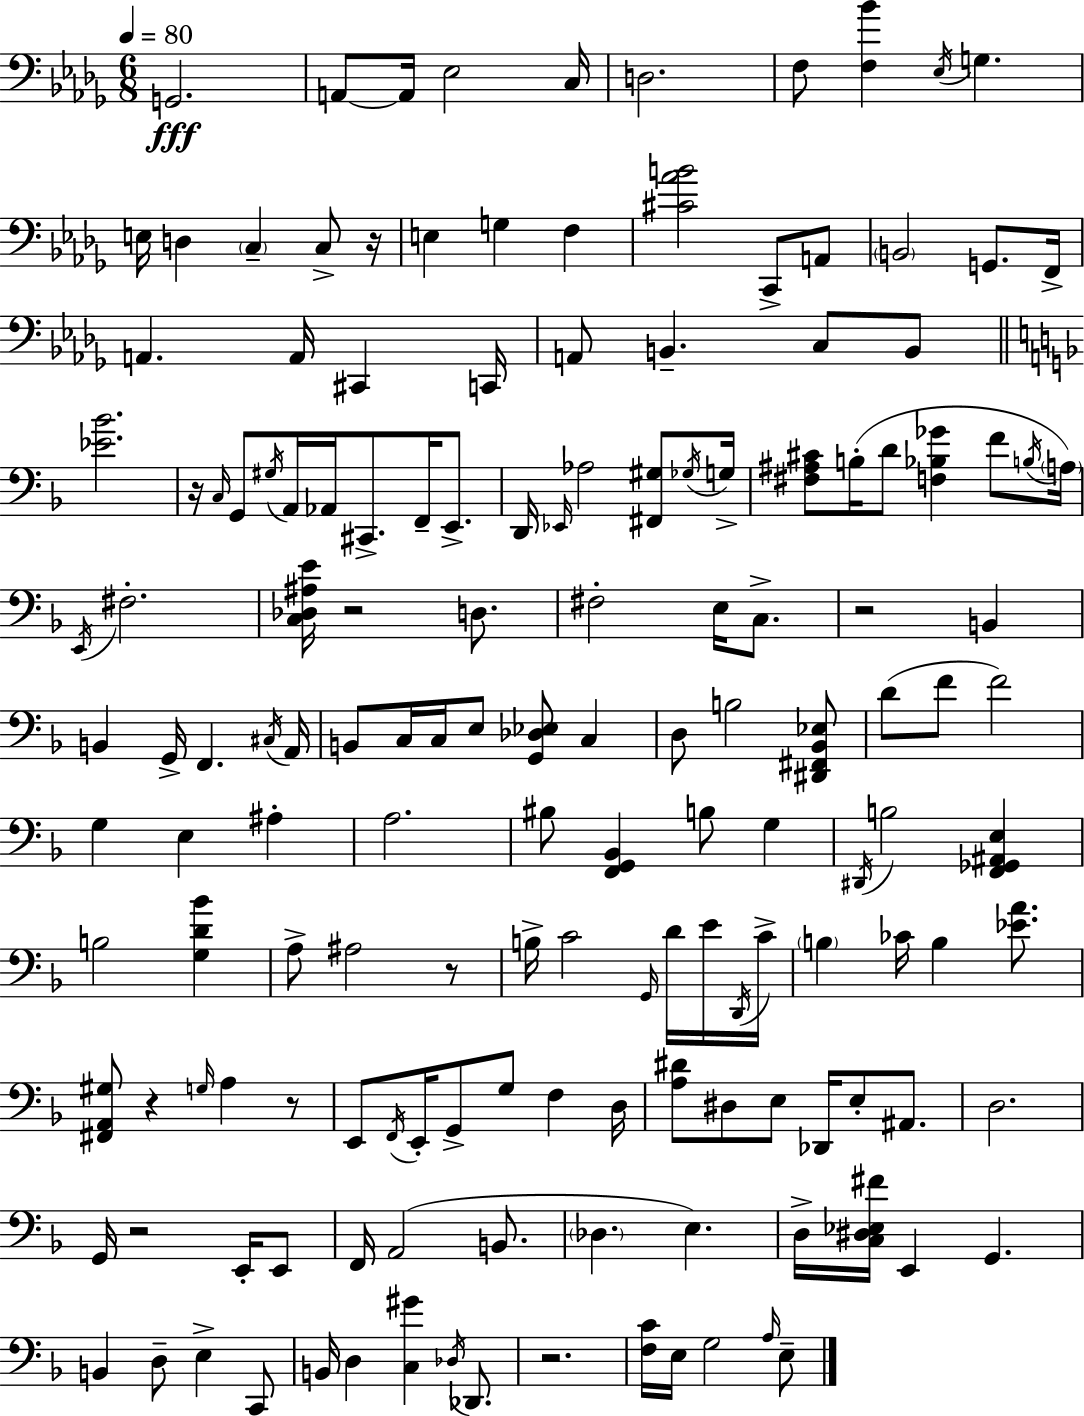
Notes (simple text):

G2/h. A2/e A2/s Eb3/h C3/s D3/h. F3/e [F3,Bb4]/q {Eb3/s} G3/q. E3/s D3/q C3/q C3/e R/s E3/q G3/q F3/q [C#4,Ab4,B4]/h C2/e A2/e B2/h G2/e. F2/s A2/q. A2/s C#2/q C2/s A2/e B2/q. C3/e B2/e [Eb4,Bb4]/h. R/s {C3/s} G2/e {G#3/s} A2/s Ab2/s C#2/e. F2/s E2/e. D2/s {Eb2/s} Ab3/h [F#2,G#3]/e {Gb3/s} G3/s [F#3,A#3,C#4]/e B3/s D4/e [F3,Bb3,Gb4]/q F4/e {B3/s} A3/s {E2/s} F#3/h. [C3,Db3,A#3,E4]/s R/h D3/e. F#3/h E3/s C3/e. R/h B2/q B2/q G2/s F2/q. {C#3/s} A2/s B2/e C3/s C3/s E3/e [G2,Db3,Eb3]/e C3/q D3/e B3/h [D#2,F#2,Bb2,Eb3]/e D4/e F4/e F4/h G3/q E3/q A#3/q A3/h. B#3/e [F2,G2,Bb2]/q B3/e G3/q {D#2/s} B3/h [F2,Gb2,A#2,E3]/q B3/h [G3,D4,Bb4]/q A3/e A#3/h R/e B3/s C4/h {G2/s} D4/s E4/s {D2/s} C4/s B3/q Cb4/s B3/q [Eb4,A4]/e. [F#2,A2,G#3]/e R/q {G3/s} A3/q R/e E2/e {F2/s} E2/s G2/e G3/e F3/q D3/s [A3,D#4]/e D#3/e E3/e Db2/s E3/e A#2/e. D3/h. G2/s R/h E2/s E2/e F2/s A2/h B2/e. Db3/q. E3/q. D3/s [C3,D#3,Eb3,F#4]/s E2/q G2/q. B2/q D3/e E3/q C2/e B2/s D3/q [C3,G#4]/q {Db3/s} Db2/e. R/h. [F3,C4]/s E3/s G3/h {A3/s} E3/e